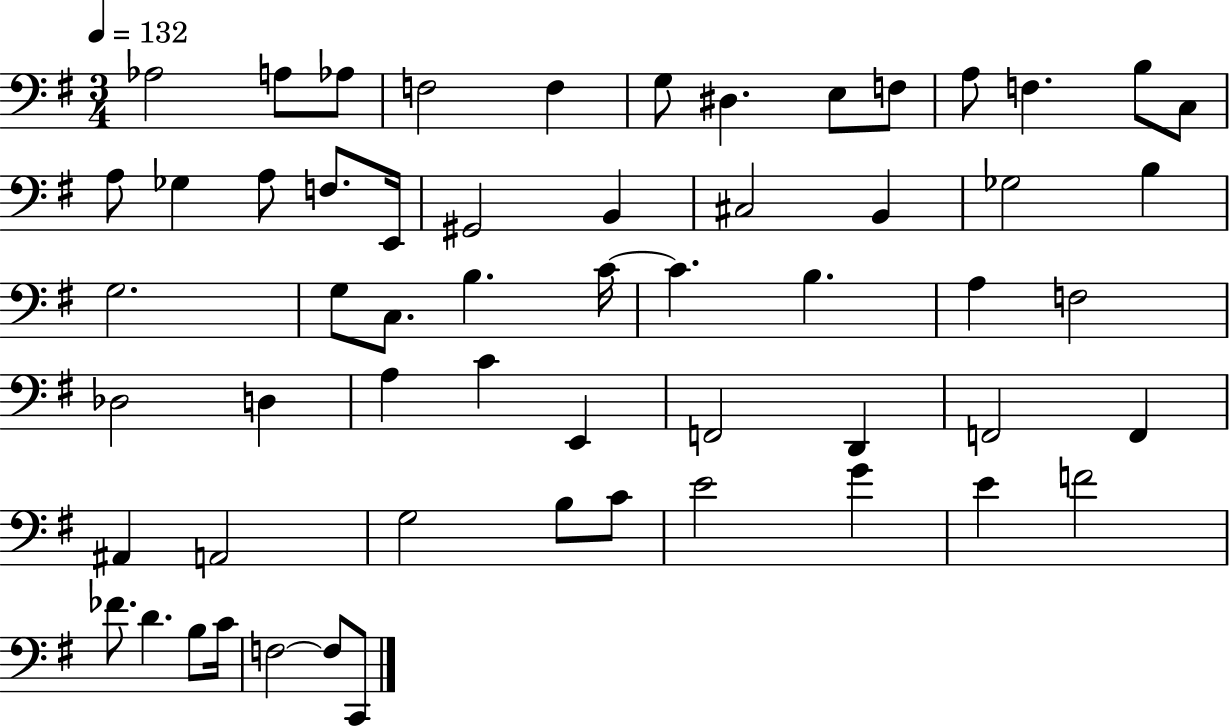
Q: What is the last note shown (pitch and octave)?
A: C2